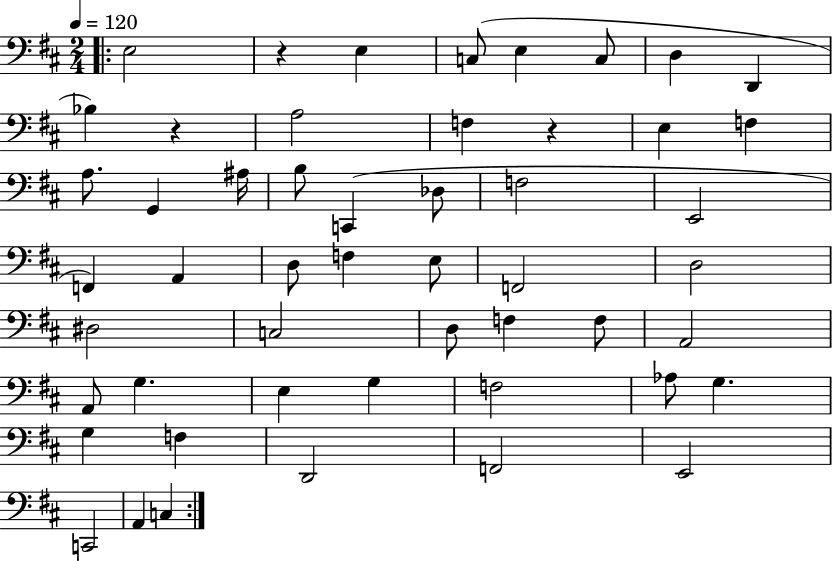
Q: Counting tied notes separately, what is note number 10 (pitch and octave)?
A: F3